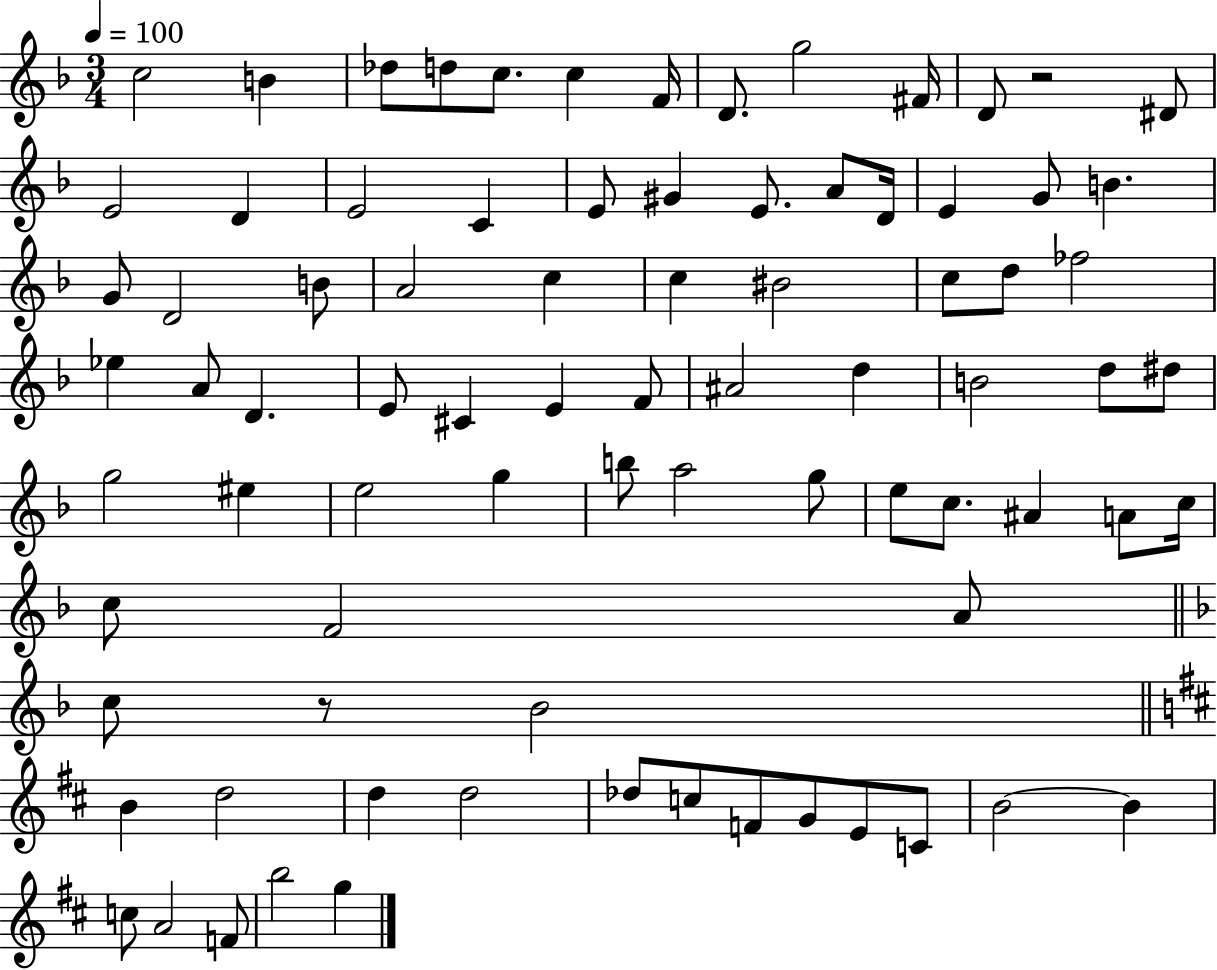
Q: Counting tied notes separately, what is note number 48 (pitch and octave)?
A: E#5